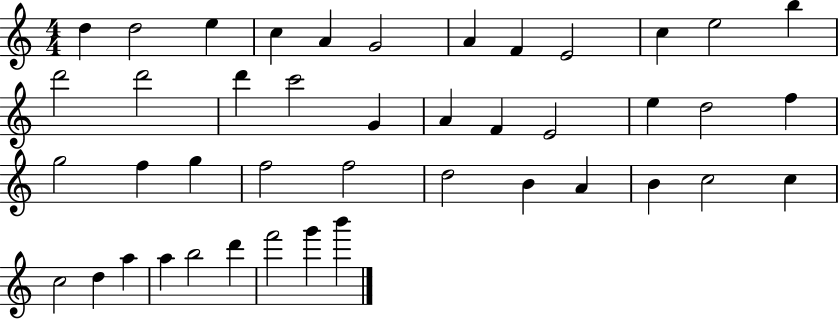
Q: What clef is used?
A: treble